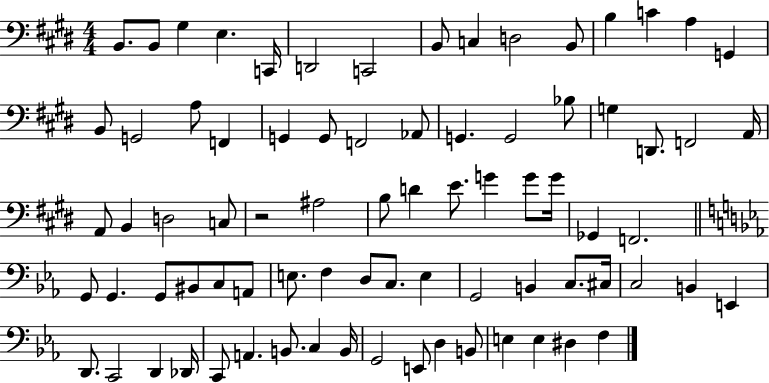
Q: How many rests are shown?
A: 1